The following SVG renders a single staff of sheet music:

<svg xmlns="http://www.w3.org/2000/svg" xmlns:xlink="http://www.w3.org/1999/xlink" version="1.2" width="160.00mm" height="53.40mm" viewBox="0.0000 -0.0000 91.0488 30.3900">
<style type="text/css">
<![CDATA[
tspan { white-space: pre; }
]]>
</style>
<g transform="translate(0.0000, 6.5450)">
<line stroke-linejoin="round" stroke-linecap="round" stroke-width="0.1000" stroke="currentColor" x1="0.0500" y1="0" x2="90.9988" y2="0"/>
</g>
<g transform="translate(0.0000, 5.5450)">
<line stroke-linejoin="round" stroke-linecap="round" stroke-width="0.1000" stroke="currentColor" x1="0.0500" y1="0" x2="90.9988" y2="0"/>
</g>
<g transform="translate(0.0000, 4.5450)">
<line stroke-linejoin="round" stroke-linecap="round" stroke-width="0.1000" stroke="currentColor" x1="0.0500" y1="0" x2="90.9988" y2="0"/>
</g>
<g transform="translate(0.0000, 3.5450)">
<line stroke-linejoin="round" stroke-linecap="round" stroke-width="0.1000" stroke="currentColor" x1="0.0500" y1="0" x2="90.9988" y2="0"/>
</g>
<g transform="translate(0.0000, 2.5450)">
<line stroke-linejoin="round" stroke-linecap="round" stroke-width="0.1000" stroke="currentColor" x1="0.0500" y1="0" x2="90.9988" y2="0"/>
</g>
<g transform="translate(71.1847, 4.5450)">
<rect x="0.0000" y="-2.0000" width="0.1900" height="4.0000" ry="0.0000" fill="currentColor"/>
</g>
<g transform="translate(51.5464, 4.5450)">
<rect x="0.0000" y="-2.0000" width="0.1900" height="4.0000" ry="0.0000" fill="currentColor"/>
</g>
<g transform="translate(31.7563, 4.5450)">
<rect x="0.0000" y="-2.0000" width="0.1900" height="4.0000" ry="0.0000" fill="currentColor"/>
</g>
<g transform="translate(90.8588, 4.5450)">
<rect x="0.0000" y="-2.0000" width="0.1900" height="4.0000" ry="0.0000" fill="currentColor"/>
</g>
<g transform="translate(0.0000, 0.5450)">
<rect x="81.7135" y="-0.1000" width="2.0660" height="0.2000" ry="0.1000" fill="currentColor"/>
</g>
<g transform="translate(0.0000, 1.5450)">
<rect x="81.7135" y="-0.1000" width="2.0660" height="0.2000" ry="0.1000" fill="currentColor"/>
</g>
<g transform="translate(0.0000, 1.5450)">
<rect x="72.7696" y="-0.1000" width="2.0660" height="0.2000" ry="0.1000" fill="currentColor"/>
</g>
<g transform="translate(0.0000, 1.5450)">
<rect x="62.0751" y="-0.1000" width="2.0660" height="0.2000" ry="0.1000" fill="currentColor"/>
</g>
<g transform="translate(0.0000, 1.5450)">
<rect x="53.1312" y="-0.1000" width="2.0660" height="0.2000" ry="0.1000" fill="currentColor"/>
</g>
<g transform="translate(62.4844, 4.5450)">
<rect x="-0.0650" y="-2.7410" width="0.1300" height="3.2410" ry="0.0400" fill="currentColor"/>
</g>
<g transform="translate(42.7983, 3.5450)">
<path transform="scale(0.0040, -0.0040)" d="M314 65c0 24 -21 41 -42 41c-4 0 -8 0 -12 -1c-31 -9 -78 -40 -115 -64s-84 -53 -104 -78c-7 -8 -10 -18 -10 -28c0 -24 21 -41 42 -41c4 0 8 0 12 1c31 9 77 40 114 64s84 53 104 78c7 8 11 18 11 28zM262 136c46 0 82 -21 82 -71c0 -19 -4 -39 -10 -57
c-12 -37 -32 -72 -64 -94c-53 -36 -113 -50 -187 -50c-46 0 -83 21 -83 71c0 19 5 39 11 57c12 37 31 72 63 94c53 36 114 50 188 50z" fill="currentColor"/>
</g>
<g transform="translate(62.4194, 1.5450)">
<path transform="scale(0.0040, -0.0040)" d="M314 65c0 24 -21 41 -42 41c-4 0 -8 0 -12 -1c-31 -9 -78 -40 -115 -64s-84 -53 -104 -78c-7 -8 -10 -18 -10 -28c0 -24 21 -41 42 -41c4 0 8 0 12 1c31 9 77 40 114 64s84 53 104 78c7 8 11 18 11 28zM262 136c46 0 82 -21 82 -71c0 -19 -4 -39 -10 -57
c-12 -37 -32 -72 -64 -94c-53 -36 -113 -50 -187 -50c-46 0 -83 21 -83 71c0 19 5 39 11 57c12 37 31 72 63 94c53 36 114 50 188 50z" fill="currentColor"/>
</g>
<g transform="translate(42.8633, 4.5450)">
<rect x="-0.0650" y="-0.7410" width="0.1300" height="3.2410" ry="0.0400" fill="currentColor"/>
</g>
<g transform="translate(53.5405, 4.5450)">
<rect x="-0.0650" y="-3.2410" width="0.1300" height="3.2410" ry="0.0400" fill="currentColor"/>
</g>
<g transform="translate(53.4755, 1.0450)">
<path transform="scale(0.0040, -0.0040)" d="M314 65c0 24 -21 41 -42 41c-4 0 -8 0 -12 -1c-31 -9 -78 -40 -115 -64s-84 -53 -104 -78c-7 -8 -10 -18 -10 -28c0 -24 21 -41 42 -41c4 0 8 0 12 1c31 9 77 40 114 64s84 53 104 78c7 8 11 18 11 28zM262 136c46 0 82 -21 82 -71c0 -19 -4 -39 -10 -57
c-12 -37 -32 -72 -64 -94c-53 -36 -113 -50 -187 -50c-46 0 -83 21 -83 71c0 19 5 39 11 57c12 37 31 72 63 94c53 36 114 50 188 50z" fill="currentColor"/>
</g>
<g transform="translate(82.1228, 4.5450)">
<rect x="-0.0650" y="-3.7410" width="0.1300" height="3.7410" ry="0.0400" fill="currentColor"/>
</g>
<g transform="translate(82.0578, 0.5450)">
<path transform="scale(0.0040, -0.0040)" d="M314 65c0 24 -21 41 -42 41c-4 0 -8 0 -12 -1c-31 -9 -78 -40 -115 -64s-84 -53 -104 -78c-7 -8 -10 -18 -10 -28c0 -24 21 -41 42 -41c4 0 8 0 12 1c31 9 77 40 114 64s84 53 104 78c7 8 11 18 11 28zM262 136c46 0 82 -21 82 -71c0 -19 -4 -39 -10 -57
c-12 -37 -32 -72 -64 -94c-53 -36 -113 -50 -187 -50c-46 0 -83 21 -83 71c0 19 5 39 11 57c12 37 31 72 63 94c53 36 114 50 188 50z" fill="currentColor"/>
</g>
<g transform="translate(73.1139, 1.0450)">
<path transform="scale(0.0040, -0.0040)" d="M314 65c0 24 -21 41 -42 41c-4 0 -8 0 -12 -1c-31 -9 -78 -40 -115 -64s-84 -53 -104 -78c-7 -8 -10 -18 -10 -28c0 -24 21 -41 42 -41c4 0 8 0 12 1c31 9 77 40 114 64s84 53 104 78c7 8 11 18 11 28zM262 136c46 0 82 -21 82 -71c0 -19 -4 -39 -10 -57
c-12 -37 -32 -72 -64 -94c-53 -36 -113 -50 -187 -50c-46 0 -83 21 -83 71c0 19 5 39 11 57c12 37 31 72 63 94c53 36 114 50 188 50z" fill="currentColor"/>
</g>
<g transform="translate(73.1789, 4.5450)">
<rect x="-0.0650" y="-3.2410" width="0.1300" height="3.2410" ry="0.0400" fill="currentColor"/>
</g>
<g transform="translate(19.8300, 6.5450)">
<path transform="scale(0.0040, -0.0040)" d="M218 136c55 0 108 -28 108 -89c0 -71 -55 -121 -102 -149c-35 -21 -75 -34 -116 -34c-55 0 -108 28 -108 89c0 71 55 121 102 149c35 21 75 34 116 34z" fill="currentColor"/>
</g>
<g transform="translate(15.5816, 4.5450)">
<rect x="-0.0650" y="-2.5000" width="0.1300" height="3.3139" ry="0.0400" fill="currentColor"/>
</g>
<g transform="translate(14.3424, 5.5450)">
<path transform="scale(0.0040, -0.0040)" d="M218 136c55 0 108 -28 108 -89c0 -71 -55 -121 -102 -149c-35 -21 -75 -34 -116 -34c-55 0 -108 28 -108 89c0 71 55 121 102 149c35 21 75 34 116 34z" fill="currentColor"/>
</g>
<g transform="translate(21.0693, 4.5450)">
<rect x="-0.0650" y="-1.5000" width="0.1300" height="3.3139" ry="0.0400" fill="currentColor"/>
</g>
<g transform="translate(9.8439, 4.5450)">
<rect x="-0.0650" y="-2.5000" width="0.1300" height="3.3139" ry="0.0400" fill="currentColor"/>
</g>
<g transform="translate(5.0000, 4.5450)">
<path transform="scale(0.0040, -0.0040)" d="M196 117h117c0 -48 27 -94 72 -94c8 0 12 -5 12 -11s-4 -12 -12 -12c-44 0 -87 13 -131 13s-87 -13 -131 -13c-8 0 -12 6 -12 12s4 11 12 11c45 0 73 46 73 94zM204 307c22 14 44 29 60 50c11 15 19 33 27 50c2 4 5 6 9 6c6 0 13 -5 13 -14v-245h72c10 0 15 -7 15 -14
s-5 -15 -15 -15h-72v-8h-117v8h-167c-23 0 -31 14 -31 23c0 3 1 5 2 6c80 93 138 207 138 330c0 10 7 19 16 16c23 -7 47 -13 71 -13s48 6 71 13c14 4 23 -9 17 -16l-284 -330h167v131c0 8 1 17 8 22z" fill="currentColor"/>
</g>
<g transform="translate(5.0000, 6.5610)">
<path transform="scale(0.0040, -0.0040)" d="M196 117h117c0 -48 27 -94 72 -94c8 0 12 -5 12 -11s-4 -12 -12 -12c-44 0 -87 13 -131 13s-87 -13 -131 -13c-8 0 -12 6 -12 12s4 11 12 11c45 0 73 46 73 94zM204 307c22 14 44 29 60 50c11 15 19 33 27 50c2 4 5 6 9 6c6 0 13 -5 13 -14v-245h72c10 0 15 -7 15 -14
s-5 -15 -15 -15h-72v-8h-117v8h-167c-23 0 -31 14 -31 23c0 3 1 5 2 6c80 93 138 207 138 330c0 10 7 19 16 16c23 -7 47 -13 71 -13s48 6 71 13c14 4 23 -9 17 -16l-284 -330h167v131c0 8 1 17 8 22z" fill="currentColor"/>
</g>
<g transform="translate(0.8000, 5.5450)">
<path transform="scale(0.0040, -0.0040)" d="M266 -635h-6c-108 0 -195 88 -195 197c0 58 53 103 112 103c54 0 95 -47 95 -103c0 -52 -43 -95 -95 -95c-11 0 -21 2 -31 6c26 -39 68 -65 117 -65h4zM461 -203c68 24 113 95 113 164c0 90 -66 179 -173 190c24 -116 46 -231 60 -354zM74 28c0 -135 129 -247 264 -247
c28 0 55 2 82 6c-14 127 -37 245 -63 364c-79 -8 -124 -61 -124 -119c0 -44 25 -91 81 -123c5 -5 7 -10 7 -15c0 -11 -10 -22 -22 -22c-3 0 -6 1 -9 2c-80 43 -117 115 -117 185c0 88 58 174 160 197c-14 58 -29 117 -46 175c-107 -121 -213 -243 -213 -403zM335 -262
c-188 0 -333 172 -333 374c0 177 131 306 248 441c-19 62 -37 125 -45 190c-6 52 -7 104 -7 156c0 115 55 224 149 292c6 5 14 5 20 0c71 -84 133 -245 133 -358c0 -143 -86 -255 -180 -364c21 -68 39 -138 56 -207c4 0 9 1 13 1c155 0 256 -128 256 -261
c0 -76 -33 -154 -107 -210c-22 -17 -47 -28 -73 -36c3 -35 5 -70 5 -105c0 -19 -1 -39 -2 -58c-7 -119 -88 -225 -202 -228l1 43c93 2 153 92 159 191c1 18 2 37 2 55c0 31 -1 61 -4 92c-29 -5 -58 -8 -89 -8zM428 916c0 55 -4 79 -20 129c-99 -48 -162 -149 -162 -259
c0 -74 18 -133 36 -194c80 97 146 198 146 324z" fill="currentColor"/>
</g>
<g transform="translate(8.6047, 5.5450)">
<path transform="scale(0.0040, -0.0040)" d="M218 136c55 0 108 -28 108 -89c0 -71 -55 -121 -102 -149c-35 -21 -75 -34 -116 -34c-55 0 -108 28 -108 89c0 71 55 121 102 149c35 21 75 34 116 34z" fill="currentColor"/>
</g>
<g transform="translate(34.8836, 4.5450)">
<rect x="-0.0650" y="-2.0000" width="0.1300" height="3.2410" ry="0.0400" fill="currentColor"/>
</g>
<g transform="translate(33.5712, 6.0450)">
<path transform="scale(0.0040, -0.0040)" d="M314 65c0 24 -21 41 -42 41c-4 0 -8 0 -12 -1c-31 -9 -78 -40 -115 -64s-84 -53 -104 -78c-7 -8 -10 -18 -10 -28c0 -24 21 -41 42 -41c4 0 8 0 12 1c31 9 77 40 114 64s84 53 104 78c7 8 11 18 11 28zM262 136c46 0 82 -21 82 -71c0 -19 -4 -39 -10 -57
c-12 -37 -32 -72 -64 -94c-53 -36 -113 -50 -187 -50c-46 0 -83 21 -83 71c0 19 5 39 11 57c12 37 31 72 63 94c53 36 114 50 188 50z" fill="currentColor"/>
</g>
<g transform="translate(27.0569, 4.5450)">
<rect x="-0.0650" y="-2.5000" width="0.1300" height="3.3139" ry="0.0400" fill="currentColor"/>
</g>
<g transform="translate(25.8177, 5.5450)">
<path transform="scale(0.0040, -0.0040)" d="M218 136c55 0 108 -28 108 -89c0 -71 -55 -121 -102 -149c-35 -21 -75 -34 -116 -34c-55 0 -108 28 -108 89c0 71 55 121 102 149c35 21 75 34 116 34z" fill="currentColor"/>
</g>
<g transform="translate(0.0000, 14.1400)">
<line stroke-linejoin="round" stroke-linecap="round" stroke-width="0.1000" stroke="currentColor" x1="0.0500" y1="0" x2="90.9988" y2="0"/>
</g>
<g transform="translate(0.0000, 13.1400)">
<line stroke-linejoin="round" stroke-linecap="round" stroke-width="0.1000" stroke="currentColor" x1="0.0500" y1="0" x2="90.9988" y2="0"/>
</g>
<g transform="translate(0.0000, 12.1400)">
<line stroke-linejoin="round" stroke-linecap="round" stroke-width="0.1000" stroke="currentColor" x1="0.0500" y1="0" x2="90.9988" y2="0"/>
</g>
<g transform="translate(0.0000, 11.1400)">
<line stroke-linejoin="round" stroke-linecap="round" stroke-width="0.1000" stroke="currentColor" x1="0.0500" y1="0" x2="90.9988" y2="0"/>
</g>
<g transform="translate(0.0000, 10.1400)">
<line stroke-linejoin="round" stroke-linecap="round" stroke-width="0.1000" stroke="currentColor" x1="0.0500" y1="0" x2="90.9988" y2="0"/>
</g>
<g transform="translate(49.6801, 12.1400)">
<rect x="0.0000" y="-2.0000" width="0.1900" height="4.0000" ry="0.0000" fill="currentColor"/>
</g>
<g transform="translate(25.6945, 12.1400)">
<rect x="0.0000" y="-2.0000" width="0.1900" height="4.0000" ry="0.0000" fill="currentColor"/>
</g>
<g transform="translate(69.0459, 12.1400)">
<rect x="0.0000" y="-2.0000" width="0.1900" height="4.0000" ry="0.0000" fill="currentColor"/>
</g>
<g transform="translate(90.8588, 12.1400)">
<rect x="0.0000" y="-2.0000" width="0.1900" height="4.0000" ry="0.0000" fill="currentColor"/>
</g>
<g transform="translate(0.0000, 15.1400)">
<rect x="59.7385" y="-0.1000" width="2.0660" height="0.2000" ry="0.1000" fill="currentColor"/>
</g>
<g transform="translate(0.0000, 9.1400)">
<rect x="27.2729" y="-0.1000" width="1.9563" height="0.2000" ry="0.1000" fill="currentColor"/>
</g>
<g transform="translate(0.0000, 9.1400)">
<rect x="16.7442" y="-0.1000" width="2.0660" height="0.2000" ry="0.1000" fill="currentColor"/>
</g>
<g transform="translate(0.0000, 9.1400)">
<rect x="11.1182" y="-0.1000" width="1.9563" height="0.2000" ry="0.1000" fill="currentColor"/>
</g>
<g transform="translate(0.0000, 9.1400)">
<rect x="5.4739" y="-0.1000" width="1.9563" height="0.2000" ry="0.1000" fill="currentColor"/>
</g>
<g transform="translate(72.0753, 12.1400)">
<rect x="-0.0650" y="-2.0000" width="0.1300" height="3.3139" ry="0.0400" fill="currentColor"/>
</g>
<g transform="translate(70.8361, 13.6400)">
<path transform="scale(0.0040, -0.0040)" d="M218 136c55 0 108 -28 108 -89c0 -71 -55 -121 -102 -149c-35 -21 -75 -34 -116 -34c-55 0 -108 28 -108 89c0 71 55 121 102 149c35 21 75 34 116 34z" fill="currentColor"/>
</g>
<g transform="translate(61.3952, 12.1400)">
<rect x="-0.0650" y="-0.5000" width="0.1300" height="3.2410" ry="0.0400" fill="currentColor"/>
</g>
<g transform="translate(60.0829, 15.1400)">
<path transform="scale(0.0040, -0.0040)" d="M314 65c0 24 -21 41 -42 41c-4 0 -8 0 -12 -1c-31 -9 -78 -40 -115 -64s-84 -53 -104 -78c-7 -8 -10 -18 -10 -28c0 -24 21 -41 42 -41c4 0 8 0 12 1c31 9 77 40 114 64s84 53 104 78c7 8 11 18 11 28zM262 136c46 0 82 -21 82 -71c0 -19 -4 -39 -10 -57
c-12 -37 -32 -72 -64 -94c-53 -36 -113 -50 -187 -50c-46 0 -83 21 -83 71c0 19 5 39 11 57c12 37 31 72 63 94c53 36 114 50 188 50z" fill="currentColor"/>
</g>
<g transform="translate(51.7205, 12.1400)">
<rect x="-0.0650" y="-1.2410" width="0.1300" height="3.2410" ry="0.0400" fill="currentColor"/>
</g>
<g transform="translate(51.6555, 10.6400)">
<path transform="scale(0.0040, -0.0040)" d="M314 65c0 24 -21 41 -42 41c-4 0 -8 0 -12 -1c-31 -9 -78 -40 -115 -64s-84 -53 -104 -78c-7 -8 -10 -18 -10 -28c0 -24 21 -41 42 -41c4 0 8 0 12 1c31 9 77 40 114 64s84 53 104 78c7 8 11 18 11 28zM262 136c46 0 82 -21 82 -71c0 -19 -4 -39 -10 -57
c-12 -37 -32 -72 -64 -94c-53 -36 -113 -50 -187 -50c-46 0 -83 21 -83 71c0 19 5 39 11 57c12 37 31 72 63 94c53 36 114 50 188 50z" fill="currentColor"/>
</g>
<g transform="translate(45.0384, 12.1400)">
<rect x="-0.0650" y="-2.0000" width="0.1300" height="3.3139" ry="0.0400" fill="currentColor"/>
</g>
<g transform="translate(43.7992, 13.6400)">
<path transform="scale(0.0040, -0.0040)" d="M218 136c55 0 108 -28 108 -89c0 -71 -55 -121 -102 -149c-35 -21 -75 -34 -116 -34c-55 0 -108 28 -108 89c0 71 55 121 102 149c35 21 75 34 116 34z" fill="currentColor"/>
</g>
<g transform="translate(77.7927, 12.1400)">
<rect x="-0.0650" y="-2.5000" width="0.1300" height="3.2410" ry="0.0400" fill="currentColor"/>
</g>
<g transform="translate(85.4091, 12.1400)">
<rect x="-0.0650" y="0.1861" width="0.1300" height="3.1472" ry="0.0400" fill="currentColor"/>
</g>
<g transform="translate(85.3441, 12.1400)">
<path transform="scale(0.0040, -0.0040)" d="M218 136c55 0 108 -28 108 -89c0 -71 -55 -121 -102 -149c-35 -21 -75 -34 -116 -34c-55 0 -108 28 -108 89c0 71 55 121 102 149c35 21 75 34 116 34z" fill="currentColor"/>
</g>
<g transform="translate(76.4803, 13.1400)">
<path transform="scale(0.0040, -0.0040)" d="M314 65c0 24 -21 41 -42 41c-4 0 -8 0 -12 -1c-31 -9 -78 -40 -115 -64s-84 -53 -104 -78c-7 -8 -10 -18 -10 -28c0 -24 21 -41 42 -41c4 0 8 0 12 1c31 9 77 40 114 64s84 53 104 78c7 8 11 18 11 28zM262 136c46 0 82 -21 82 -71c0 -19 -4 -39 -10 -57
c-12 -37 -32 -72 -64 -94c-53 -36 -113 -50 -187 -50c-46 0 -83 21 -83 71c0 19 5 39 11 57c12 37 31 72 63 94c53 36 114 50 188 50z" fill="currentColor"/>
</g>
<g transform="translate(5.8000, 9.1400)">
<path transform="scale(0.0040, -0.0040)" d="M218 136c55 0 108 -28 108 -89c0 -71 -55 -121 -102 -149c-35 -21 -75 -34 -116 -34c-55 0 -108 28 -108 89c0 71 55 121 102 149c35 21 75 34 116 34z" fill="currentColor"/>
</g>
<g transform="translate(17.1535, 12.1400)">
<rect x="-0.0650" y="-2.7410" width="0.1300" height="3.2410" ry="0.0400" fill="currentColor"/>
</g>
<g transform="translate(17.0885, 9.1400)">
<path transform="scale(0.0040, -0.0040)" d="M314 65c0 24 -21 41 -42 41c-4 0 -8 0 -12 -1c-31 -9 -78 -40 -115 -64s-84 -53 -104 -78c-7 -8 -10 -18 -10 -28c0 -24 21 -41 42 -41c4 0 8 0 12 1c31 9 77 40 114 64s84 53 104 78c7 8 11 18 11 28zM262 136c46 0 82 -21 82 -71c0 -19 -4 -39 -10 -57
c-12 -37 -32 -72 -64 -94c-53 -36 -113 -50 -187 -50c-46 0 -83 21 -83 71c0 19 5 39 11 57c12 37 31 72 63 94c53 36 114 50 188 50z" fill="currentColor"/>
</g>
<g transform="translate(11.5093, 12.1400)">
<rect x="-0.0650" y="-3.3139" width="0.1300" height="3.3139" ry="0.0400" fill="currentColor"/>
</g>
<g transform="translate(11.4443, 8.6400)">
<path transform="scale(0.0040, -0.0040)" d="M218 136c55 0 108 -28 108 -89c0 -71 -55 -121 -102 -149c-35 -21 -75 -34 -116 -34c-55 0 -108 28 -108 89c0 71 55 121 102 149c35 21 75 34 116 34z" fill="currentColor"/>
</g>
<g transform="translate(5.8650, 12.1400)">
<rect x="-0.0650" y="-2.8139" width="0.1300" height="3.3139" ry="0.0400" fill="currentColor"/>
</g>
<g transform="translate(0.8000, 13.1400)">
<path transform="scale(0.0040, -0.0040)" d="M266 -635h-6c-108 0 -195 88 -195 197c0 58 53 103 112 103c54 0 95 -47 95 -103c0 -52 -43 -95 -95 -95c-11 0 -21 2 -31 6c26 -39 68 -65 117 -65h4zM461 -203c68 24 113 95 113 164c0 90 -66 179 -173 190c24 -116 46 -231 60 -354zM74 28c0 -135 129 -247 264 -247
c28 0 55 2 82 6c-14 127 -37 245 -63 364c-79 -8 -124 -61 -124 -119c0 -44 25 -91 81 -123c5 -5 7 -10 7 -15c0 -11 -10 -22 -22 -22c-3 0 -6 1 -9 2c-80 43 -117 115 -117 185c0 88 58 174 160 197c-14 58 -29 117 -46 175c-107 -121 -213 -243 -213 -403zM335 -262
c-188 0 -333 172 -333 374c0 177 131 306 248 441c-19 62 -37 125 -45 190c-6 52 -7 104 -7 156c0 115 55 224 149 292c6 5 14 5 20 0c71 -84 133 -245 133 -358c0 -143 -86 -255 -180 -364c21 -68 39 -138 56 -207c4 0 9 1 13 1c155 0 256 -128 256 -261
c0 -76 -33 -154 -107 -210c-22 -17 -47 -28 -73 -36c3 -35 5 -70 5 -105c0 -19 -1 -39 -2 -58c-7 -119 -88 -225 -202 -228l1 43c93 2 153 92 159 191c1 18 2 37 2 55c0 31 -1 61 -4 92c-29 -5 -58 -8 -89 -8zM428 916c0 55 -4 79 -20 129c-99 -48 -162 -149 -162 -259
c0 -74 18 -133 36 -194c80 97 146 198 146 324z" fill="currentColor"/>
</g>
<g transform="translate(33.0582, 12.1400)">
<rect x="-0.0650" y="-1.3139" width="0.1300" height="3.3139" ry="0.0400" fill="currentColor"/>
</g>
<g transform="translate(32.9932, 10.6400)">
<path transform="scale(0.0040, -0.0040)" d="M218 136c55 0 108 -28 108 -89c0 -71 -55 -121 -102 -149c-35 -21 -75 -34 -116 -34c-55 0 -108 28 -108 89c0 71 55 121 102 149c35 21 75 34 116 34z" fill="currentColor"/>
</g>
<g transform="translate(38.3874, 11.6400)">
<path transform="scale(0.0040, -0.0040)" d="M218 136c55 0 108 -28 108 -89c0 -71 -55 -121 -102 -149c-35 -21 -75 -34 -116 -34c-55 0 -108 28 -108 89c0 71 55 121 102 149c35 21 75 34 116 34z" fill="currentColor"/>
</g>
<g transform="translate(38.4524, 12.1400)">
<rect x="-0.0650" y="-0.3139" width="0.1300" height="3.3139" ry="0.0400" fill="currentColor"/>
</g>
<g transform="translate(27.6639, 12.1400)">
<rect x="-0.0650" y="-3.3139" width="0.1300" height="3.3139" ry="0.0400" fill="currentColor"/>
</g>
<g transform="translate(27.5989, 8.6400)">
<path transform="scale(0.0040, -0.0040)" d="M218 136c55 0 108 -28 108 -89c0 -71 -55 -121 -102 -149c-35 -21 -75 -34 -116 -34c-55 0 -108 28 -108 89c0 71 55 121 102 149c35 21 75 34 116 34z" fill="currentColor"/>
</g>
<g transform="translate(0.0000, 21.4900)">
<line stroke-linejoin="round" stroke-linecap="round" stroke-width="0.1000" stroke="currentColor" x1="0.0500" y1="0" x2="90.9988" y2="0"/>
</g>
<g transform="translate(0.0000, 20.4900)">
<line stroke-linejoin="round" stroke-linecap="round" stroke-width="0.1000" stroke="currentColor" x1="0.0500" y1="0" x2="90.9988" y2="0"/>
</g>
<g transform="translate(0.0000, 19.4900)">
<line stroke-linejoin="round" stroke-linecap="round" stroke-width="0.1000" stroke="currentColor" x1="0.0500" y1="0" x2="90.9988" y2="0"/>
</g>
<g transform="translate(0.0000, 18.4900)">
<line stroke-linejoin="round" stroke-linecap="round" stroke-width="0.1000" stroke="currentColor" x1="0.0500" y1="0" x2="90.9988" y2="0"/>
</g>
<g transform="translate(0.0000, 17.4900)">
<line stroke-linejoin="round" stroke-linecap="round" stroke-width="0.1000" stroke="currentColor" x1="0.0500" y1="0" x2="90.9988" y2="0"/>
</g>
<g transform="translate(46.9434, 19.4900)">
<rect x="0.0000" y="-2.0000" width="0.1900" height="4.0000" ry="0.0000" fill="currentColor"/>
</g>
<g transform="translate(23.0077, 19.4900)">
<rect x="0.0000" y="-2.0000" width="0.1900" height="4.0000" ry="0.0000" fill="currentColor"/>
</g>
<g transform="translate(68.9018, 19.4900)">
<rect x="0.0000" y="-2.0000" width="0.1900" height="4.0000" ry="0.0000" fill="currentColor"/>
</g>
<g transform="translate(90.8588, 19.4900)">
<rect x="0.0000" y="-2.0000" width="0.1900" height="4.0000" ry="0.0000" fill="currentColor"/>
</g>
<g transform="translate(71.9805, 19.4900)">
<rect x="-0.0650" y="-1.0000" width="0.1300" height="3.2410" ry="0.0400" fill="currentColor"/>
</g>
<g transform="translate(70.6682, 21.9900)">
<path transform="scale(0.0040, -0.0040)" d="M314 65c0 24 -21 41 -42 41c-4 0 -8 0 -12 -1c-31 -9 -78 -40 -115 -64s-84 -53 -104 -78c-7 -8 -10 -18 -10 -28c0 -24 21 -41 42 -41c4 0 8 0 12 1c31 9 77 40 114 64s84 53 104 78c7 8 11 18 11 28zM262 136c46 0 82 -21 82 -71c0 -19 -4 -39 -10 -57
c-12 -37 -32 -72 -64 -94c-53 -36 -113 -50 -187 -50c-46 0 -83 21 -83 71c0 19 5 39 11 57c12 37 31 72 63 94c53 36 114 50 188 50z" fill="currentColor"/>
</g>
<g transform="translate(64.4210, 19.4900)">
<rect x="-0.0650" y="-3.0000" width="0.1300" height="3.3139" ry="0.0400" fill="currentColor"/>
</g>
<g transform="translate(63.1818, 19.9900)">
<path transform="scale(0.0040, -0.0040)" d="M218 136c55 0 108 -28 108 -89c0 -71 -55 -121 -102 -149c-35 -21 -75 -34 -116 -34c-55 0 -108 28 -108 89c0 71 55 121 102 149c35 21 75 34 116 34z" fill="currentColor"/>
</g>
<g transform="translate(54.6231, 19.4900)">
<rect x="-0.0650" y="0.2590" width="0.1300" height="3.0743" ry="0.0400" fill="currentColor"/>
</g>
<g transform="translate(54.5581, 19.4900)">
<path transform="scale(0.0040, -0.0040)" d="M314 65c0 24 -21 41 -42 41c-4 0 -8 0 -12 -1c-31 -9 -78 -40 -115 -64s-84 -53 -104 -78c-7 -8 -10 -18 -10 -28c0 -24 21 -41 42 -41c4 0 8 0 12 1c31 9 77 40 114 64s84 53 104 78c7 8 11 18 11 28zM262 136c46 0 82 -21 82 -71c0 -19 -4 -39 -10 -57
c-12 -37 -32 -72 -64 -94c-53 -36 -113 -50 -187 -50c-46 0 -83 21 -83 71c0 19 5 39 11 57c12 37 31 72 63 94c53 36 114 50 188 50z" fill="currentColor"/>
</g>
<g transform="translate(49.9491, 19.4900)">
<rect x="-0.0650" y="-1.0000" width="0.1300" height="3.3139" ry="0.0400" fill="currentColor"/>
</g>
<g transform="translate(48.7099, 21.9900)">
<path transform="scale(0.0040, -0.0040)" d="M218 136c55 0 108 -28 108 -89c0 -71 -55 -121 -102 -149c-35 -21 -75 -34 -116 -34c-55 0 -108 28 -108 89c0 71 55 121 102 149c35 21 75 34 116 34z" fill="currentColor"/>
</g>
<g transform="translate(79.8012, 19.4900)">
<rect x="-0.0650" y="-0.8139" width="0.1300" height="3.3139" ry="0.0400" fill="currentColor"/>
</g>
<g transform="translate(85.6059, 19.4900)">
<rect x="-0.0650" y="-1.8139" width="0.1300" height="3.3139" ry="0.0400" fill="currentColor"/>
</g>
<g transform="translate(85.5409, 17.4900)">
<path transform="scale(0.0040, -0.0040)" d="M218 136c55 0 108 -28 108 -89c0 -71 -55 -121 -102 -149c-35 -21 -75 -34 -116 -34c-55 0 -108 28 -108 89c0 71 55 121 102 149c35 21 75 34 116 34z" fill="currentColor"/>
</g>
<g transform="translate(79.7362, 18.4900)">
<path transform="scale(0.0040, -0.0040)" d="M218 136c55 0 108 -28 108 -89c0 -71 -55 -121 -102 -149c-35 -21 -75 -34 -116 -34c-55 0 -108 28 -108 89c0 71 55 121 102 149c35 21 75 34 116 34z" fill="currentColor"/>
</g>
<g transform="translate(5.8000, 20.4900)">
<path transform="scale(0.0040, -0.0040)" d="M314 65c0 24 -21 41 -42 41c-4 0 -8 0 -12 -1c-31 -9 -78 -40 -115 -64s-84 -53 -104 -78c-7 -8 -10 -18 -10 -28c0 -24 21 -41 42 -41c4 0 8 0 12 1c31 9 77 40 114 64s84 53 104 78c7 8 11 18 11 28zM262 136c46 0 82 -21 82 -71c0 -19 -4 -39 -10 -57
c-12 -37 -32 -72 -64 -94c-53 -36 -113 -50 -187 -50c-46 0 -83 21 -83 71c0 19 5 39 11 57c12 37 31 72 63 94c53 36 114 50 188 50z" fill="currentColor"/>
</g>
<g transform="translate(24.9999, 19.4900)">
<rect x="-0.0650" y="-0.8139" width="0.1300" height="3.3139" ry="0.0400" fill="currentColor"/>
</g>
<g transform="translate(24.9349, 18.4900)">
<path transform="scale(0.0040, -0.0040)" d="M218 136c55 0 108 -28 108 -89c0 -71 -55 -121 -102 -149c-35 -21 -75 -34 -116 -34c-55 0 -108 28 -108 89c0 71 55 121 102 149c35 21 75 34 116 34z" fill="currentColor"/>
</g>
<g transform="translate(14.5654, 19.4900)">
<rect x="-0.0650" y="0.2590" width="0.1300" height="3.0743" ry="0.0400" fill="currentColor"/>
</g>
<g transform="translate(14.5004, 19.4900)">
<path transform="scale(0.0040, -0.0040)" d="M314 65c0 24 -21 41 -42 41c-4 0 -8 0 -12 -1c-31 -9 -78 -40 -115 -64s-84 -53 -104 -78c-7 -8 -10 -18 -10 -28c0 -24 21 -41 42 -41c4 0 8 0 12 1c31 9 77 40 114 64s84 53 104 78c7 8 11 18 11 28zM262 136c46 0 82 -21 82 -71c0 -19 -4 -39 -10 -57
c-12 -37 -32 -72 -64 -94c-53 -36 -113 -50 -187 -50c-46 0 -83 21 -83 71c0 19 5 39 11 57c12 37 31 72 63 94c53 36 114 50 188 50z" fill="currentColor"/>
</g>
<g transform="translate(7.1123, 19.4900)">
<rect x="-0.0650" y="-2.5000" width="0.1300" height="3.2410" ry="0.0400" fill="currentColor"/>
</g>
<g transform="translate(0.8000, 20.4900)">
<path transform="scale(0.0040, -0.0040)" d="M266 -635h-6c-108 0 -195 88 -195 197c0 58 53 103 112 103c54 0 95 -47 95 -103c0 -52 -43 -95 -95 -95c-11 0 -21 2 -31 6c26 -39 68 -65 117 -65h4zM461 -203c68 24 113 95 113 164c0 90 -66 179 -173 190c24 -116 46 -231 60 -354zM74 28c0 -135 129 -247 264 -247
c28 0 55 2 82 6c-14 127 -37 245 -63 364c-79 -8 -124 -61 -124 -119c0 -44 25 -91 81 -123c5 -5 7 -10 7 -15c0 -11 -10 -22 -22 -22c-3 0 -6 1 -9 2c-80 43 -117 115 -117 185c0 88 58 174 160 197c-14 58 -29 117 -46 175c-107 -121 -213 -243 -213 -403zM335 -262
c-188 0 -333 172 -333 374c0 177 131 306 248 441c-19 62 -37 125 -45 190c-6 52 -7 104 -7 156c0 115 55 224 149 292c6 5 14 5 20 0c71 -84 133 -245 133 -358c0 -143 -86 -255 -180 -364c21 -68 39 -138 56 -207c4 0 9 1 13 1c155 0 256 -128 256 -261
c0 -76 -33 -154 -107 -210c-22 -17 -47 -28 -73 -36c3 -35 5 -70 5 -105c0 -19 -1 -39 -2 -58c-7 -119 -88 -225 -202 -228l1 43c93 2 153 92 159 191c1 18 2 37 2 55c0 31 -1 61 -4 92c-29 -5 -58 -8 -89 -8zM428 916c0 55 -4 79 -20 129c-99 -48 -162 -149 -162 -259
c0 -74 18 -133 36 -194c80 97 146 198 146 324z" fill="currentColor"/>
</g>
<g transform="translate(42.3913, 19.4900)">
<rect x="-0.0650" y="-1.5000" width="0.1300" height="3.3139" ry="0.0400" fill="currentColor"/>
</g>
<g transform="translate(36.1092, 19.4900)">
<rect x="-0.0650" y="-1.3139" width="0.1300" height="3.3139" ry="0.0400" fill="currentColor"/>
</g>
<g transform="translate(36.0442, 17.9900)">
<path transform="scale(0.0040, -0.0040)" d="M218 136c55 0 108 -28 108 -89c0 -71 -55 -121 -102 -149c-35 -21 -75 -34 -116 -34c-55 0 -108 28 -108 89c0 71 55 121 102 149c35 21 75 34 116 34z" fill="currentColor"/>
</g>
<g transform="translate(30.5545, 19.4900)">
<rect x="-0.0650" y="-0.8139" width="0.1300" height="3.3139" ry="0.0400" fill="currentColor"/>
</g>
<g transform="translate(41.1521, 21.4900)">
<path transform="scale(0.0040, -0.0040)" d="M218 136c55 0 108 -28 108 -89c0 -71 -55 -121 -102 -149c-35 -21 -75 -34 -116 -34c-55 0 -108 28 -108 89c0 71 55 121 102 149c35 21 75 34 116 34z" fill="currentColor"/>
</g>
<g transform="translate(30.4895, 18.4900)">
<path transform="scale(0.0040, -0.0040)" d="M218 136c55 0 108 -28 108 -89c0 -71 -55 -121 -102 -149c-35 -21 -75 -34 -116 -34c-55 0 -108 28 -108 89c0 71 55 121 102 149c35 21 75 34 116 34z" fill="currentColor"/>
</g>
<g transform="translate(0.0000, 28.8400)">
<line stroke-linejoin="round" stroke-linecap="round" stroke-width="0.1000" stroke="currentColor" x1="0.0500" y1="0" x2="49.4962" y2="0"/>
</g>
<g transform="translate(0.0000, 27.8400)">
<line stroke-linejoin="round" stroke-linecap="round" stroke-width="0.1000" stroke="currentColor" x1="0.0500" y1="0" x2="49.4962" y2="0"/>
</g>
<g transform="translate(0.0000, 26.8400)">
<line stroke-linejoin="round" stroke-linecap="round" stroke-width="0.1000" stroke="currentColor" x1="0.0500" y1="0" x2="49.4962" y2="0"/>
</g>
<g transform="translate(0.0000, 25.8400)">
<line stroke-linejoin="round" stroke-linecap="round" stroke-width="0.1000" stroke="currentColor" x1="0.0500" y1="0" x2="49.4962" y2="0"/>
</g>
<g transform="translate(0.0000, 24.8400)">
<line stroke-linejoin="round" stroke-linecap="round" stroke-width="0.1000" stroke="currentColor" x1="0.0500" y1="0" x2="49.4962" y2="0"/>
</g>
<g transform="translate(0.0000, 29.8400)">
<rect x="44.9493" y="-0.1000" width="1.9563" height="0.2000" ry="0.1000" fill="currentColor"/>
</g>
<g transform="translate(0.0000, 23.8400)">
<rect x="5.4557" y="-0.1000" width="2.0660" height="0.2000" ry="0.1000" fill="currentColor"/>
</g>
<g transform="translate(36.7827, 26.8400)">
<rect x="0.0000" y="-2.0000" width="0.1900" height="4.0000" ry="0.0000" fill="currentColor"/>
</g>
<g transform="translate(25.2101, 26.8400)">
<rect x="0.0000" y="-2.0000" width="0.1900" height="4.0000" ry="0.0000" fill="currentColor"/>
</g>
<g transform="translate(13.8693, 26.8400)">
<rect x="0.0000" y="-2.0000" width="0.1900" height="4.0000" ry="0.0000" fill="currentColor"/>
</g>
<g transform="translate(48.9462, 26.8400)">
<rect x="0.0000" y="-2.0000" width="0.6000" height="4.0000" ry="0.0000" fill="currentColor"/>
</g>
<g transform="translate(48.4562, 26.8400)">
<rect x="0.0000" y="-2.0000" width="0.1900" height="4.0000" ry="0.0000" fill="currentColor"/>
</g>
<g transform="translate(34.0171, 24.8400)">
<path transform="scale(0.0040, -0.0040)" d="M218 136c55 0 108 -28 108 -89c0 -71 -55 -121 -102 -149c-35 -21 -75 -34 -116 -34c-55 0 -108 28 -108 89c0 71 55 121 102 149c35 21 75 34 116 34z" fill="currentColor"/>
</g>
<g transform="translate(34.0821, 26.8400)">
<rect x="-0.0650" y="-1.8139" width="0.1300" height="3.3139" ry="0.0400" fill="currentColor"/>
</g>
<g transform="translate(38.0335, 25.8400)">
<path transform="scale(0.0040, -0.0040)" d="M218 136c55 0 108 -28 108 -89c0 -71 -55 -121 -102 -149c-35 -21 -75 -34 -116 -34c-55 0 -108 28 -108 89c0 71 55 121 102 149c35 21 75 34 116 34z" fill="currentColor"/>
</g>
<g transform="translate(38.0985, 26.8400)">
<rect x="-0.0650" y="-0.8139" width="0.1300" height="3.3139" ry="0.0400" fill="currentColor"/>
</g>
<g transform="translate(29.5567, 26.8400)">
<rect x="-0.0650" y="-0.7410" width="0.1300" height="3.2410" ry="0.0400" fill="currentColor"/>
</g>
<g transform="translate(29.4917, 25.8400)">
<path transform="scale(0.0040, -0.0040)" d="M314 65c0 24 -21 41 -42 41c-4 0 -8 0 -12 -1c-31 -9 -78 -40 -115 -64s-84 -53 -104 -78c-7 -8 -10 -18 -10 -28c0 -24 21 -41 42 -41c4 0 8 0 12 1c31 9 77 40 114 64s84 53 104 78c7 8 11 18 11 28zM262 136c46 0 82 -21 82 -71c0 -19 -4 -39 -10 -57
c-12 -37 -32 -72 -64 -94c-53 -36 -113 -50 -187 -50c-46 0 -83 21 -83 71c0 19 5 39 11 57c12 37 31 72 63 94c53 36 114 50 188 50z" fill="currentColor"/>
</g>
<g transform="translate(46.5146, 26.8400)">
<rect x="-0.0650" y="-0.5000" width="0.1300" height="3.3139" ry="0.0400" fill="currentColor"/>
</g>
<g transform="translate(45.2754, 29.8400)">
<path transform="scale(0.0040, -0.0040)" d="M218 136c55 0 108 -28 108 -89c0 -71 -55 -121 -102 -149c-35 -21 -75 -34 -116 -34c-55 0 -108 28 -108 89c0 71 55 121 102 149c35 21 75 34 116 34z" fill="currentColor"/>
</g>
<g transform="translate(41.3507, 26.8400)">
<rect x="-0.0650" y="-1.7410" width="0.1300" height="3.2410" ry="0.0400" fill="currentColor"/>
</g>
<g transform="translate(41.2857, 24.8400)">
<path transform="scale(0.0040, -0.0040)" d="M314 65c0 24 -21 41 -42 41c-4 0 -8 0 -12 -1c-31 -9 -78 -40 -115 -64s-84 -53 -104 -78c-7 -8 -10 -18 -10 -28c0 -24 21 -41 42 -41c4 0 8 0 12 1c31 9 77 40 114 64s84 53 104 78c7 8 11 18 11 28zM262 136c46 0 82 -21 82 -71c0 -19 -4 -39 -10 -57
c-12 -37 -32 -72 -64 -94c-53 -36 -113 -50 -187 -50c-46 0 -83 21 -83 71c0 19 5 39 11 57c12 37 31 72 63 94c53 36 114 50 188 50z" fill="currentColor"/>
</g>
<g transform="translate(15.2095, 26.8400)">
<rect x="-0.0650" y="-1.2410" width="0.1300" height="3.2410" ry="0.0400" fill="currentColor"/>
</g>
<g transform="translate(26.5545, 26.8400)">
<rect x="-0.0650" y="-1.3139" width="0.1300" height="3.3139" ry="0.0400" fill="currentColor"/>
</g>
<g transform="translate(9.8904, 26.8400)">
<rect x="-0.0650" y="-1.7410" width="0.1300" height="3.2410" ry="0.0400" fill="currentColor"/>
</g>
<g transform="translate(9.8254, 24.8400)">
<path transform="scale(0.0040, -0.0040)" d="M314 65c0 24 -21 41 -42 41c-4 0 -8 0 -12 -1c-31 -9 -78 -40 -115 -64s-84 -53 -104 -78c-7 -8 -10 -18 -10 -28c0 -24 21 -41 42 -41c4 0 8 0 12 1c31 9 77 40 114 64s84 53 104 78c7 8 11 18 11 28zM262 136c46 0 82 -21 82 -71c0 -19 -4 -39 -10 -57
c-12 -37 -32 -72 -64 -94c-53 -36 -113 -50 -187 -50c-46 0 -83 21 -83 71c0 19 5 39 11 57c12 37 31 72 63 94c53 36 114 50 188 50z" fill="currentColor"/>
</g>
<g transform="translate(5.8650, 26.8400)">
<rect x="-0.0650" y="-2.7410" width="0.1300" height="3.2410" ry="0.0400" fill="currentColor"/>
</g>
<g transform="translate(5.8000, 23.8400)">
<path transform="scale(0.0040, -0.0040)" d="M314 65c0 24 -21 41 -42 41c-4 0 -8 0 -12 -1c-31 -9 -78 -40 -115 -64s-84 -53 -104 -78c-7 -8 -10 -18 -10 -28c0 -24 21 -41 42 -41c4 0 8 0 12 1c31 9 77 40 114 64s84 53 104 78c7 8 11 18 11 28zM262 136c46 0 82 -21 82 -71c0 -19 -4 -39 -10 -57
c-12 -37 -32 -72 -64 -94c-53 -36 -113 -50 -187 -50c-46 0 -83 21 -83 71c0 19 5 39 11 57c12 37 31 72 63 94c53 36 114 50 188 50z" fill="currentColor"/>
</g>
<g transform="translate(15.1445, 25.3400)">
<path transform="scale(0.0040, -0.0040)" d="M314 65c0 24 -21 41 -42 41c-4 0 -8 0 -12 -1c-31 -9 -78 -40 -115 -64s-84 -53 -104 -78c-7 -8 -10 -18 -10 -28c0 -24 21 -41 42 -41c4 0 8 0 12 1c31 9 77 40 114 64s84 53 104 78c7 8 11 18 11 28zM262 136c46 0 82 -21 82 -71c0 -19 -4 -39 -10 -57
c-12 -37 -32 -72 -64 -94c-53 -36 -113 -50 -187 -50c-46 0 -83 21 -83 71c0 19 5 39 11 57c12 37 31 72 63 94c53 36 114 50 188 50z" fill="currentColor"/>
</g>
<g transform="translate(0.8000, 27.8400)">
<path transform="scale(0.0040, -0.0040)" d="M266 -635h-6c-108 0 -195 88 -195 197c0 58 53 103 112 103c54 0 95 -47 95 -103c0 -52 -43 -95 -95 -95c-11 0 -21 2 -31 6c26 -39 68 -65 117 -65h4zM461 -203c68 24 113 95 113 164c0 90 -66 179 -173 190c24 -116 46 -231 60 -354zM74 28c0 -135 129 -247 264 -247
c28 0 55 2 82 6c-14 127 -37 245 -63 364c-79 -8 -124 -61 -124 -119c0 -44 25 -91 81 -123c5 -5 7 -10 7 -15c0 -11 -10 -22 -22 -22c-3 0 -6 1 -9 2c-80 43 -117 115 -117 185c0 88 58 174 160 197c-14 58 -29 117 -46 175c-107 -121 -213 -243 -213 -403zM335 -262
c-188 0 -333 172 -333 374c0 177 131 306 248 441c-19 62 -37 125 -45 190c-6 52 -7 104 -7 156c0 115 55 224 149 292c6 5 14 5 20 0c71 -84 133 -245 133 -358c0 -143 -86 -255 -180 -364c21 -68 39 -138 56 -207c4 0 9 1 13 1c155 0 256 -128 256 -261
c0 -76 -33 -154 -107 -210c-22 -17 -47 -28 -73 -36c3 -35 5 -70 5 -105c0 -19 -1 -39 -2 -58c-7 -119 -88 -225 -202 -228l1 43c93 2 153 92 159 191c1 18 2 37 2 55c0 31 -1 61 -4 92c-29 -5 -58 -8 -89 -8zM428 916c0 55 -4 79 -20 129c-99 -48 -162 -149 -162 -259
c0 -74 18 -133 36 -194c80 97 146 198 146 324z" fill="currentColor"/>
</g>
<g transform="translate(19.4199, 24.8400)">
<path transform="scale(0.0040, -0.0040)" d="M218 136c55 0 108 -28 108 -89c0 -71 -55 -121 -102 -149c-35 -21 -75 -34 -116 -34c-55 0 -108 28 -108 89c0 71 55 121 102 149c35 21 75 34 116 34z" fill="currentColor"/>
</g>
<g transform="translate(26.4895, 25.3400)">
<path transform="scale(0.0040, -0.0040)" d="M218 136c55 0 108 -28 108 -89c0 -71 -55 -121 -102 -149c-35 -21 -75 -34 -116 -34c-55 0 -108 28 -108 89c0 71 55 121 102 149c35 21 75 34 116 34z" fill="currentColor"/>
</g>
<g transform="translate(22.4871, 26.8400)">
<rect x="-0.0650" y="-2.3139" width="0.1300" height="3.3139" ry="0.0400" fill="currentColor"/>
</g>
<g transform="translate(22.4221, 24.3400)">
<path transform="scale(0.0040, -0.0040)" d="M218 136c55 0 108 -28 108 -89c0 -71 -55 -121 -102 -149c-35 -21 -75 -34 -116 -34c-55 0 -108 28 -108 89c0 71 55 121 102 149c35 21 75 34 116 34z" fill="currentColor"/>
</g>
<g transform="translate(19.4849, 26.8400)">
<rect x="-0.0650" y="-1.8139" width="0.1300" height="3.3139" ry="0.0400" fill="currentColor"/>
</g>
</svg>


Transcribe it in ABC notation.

X:1
T:
M:4/4
L:1/8
K:C
G2 G2 E2 G2 | F4 d4 | b4 a4 | b4 c'4 |
a2 b2 a4 | b2 e2 c2 F2 | e4 C4 | F2 G4 B2 |
G4 B4 | d2 d2 e2 E2 | D2 B4 A2 | D4 d2 f2 |
a4 f4 | e4 f2 g2 | e2 d4 f2 | d2 f4 C2 |]